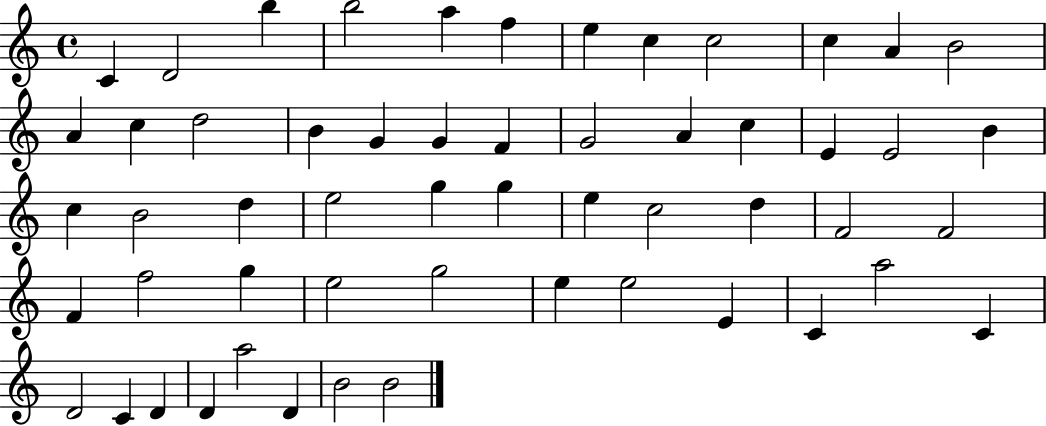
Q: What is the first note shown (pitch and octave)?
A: C4